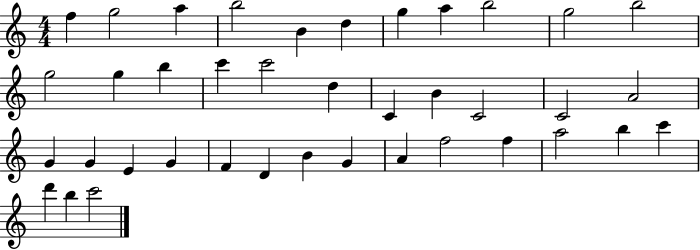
{
  \clef treble
  \numericTimeSignature
  \time 4/4
  \key c \major
  f''4 g''2 a''4 | b''2 b'4 d''4 | g''4 a''4 b''2 | g''2 b''2 | \break g''2 g''4 b''4 | c'''4 c'''2 d''4 | c'4 b'4 c'2 | c'2 a'2 | \break g'4 g'4 e'4 g'4 | f'4 d'4 b'4 g'4 | a'4 f''2 f''4 | a''2 b''4 c'''4 | \break d'''4 b''4 c'''2 | \bar "|."
}